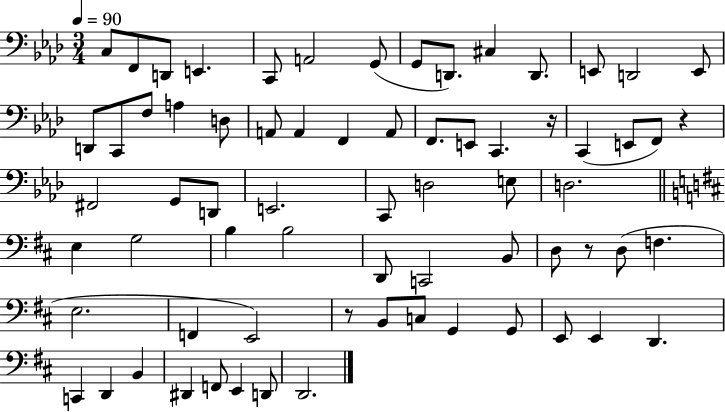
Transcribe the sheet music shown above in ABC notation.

X:1
T:
M:3/4
L:1/8
Q:1/4=90
K:Ab clef=bass
C, F,, =D,, =E,,3 | C,, =A,,4 (G,, | G,, =D,,3/2) ^C,2 =D,,3/2 | =E,, =D,,4 =E,, |
=D,, C,, F, =A,2 =D, | =A,, =A,,2 F,,2 =A,, | F,,3/2 =E,, C,,3 z/2 | (C,,2 =E,, F,,) z2 |
^F,,4 G,, =D,, | =E,,6 | C,, =D,4 =E, | =D,6 ||
K:D clef=bass
E,2 G,4 | B,2 B,4 | D,, =C,,4 B,, | D, z (D, =F,3 |
E,6 | =F,,2 E,,4) | z B,, =C, G,,2 G,, | E,, E,,2 D,,3 |
=C,,2 D,,2 B,,2 | ^D,,2 =F,, E,,2 =D,, | D,,6 |]